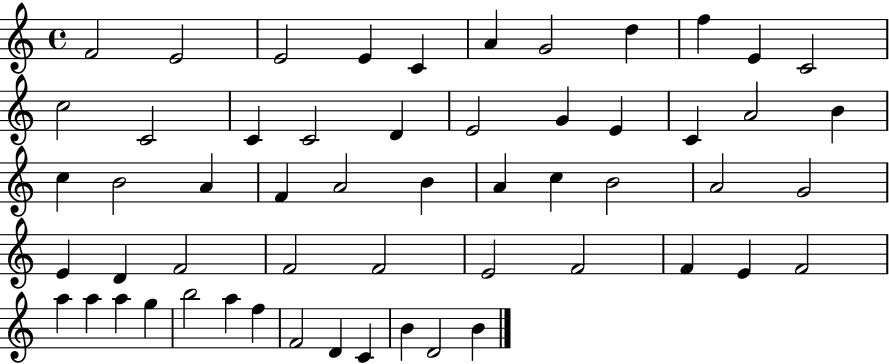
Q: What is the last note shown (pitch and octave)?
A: B4